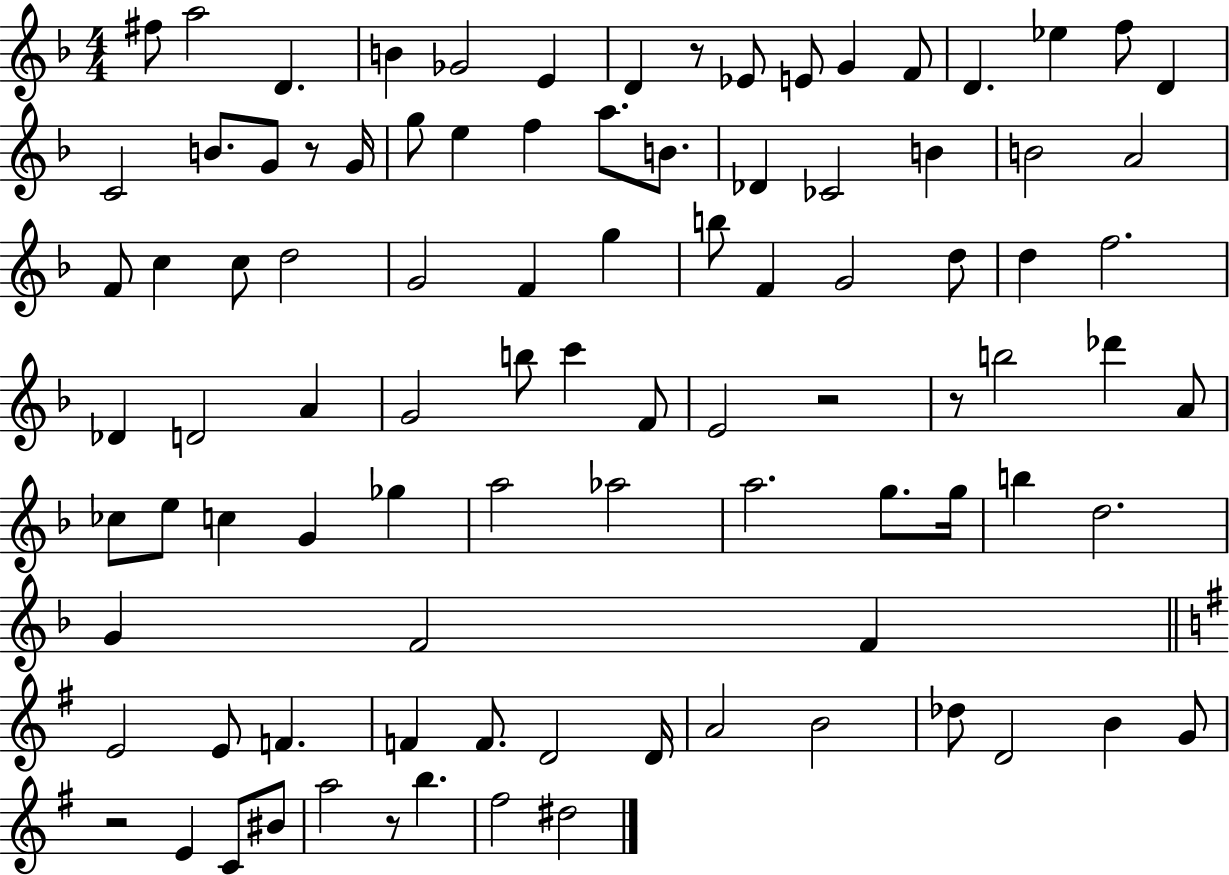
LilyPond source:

{
  \clef treble
  \numericTimeSignature
  \time 4/4
  \key f \major
  fis''8 a''2 d'4. | b'4 ges'2 e'4 | d'4 r8 ees'8 e'8 g'4 f'8 | d'4. ees''4 f''8 d'4 | \break c'2 b'8. g'8 r8 g'16 | g''8 e''4 f''4 a''8. b'8. | des'4 ces'2 b'4 | b'2 a'2 | \break f'8 c''4 c''8 d''2 | g'2 f'4 g''4 | b''8 f'4 g'2 d''8 | d''4 f''2. | \break des'4 d'2 a'4 | g'2 b''8 c'''4 f'8 | e'2 r2 | r8 b''2 des'''4 a'8 | \break ces''8 e''8 c''4 g'4 ges''4 | a''2 aes''2 | a''2. g''8. g''16 | b''4 d''2. | \break g'4 f'2 f'4 | \bar "||" \break \key g \major e'2 e'8 f'4. | f'4 f'8. d'2 d'16 | a'2 b'2 | des''8 d'2 b'4 g'8 | \break r2 e'4 c'8 bis'8 | a''2 r8 b''4. | fis''2 dis''2 | \bar "|."
}